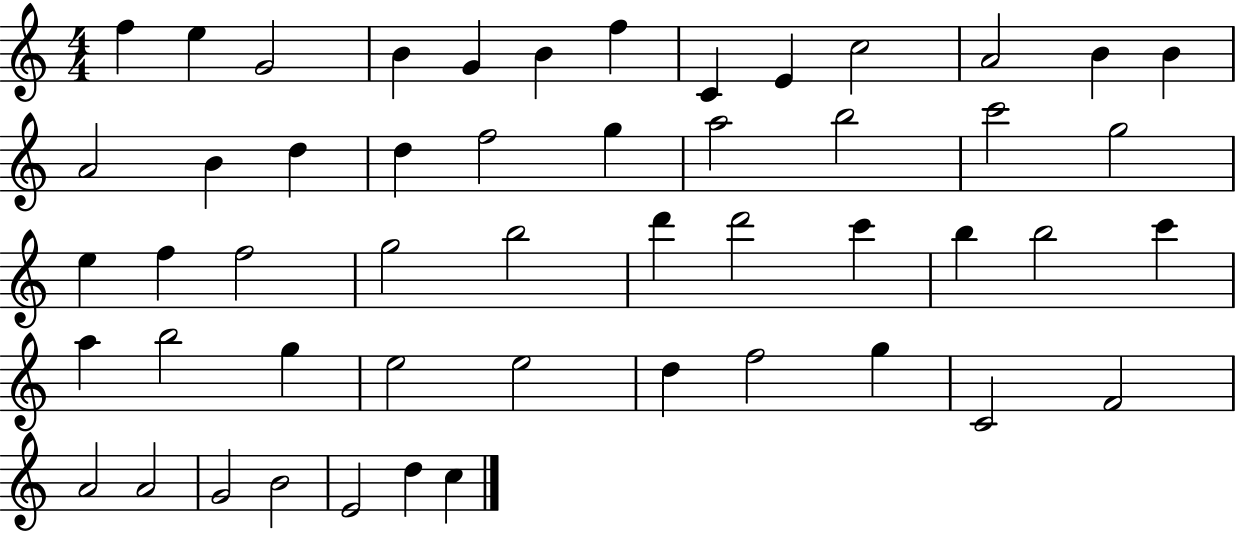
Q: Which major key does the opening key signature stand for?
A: C major